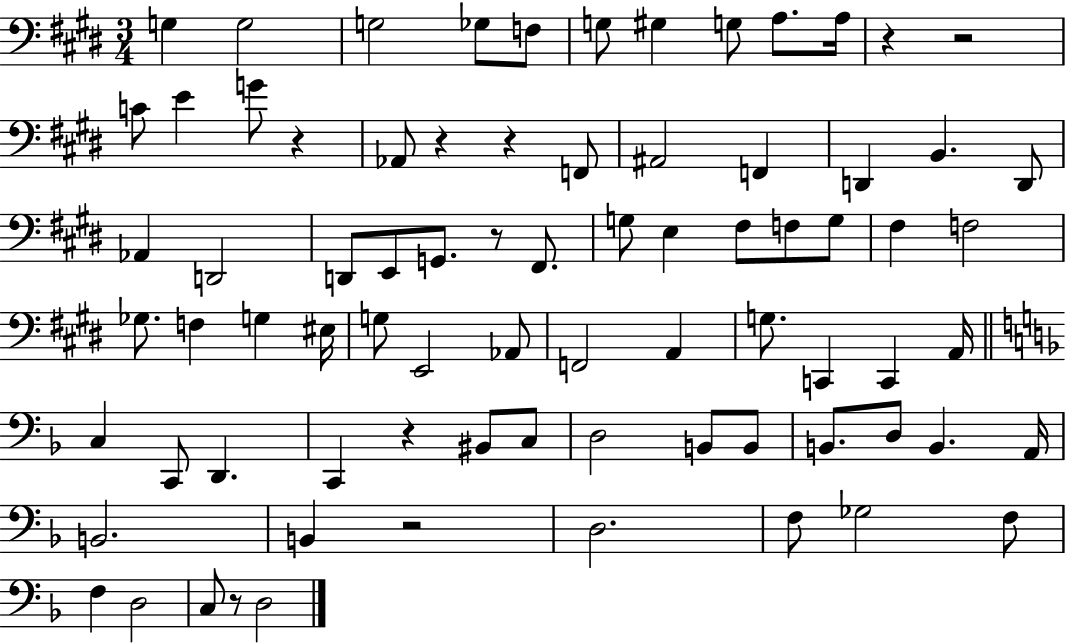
{
  \clef bass
  \numericTimeSignature
  \time 3/4
  \key e \major
  g4 g2 | g2 ges8 f8 | g8 gis4 g8 a8. a16 | r4 r2 | \break c'8 e'4 g'8 r4 | aes,8 r4 r4 f,8 | ais,2 f,4 | d,4 b,4. d,8 | \break aes,4 d,2 | d,8 e,8 g,8. r8 fis,8. | g8 e4 fis8 f8 g8 | fis4 f2 | \break ges8. f4 g4 eis16 | g8 e,2 aes,8 | f,2 a,4 | g8. c,4 c,4 a,16 | \break \bar "||" \break \key f \major c4 c,8 d,4. | c,4 r4 bis,8 c8 | d2 b,8 b,8 | b,8. d8 b,4. a,16 | \break b,2. | b,4 r2 | d2. | f8 ges2 f8 | \break f4 d2 | c8 r8 d2 | \bar "|."
}